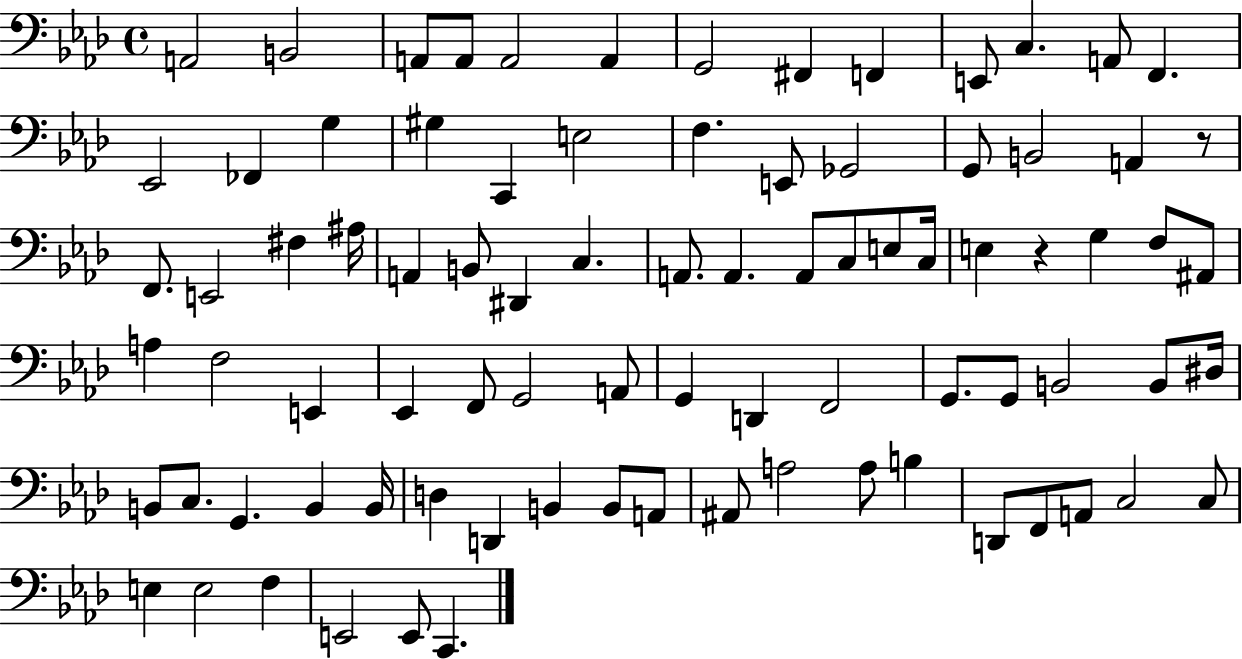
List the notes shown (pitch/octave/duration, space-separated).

A2/h B2/h A2/e A2/e A2/h A2/q G2/h F#2/q F2/q E2/e C3/q. A2/e F2/q. Eb2/h Fb2/q G3/q G#3/q C2/q E3/h F3/q. E2/e Gb2/h G2/e B2/h A2/q R/e F2/e. E2/h F#3/q A#3/s A2/q B2/e D#2/q C3/q. A2/e. A2/q. A2/e C3/e E3/e C3/s E3/q R/q G3/q F3/e A#2/e A3/q F3/h E2/q Eb2/q F2/e G2/h A2/e G2/q D2/q F2/h G2/e. G2/e B2/h B2/e D#3/s B2/e C3/e. G2/q. B2/q B2/s D3/q D2/q B2/q B2/e A2/e A#2/e A3/h A3/e B3/q D2/e F2/e A2/e C3/h C3/e E3/q E3/h F3/q E2/h E2/e C2/q.